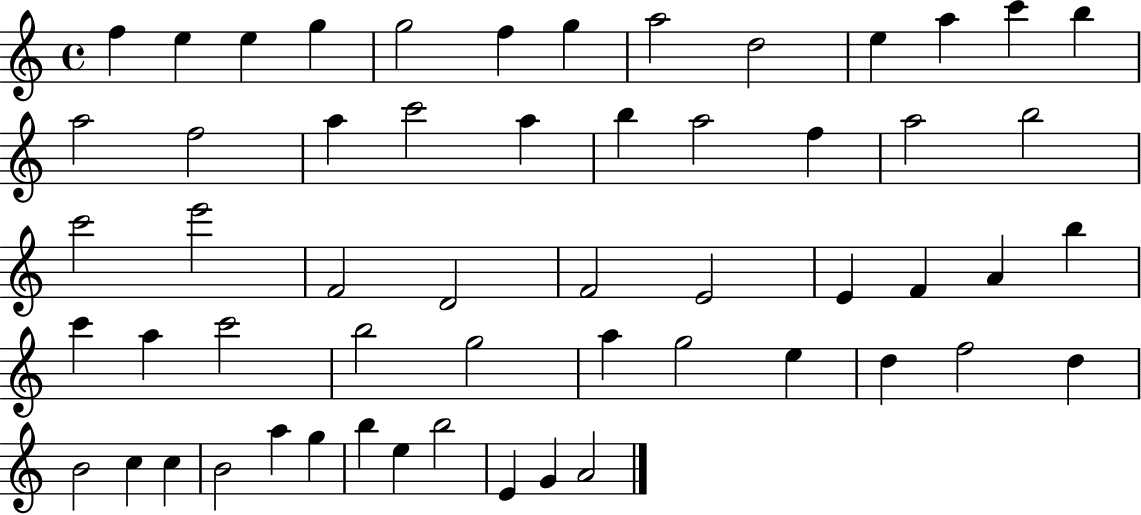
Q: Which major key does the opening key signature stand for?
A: C major